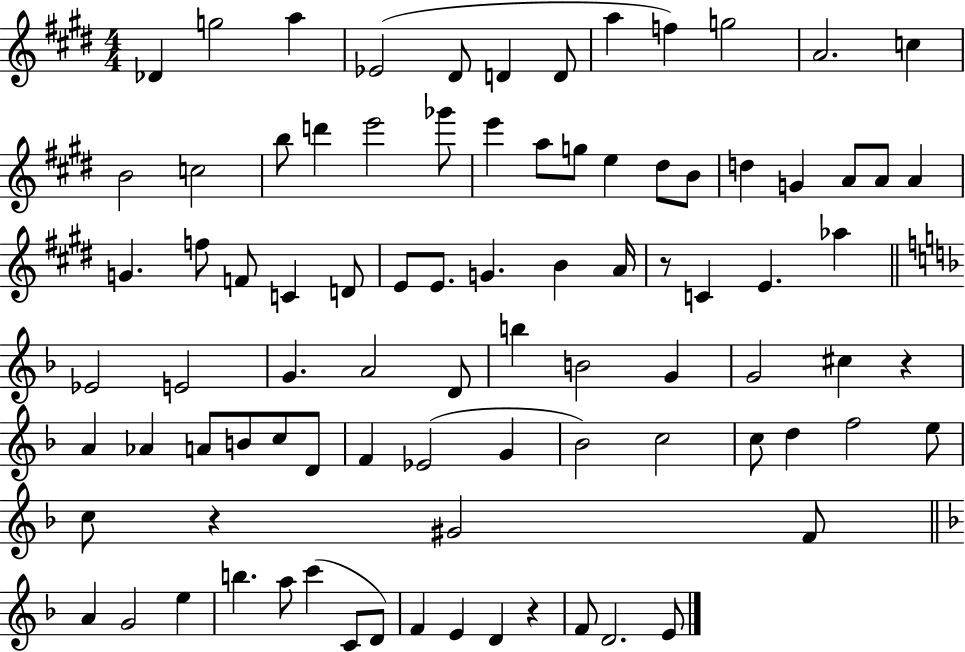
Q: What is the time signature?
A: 4/4